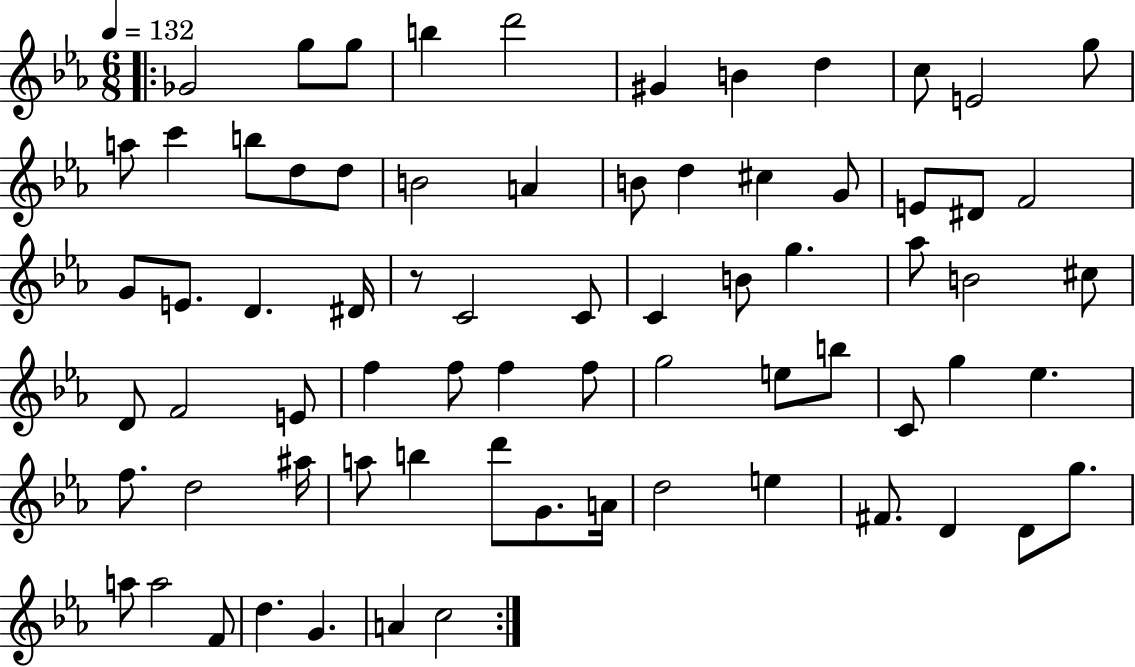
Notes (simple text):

Gb4/h G5/e G5/e B5/q D6/h G#4/q B4/q D5/q C5/e E4/h G5/e A5/e C6/q B5/e D5/e D5/e B4/h A4/q B4/e D5/q C#5/q G4/e E4/e D#4/e F4/h G4/e E4/e. D4/q. D#4/s R/e C4/h C4/e C4/q B4/e G5/q. Ab5/e B4/h C#5/e D4/e F4/h E4/e F5/q F5/e F5/q F5/e G5/h E5/e B5/e C4/e G5/q Eb5/q. F5/e. D5/h A#5/s A5/e B5/q D6/e G4/e. A4/s D5/h E5/q F#4/e. D4/q D4/e G5/e. A5/e A5/h F4/e D5/q. G4/q. A4/q C5/h